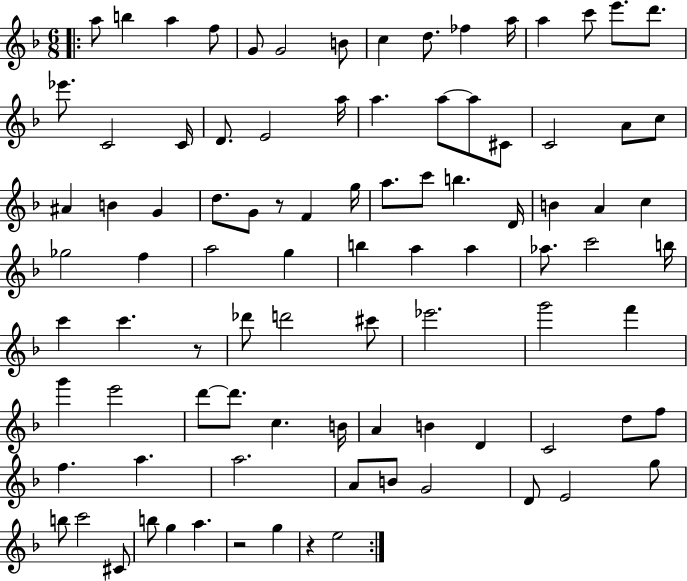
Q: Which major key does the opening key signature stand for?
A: F major